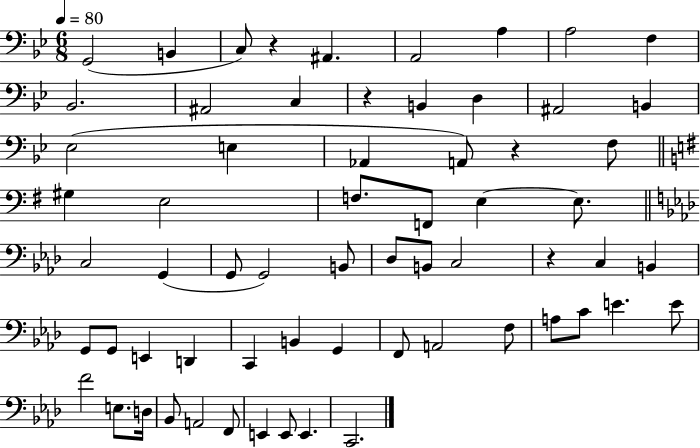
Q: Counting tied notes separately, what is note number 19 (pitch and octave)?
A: A2